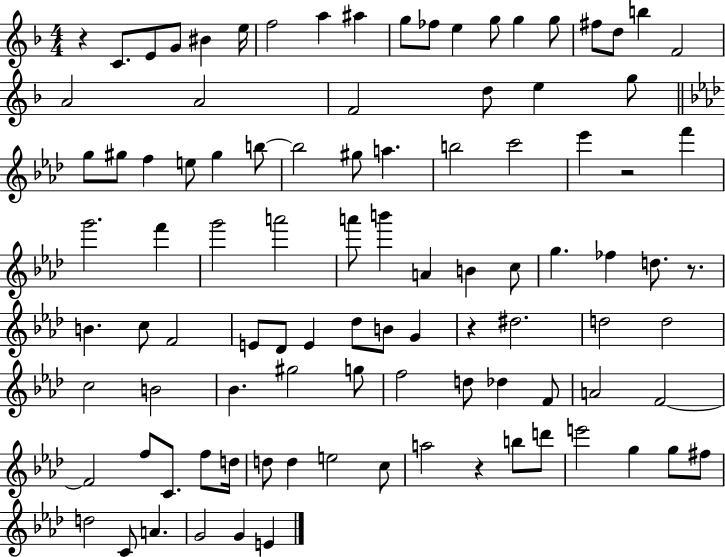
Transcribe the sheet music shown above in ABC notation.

X:1
T:
M:4/4
L:1/8
K:F
z2 C3/2 E G ^B2 e/2 | f4 a2 ^a2 | g _f e2 g g2 g | ^f d =b2 =F4 |
A4 A4 | F4 d e2 g ||
K:Ab
g ^g f2 =e ^g2 =b- | =b4 ^g =a3 | =b4 c'4 | e'2 z4 f'2 |
g'6 f'2 | g'4 =a'4 | =a' =b'2 =A2 =B2 c | g3 _f2 =d3/2 z3/2 |
=B3 c F4 | =E D =E2 d =B G2 | z2 ^d6 | =d4 =d4 |
c4 =B4 | B3 ^g4 =g | f4 =d _d2 F | =A4 F4- |
F4 f C3/2 f =d/2 | =d =d2 =e4 c | =a4 z2 =b =d' | =e'4 g2 g ^f |
=d4 C =A3 | G4 G2 =E2 |]